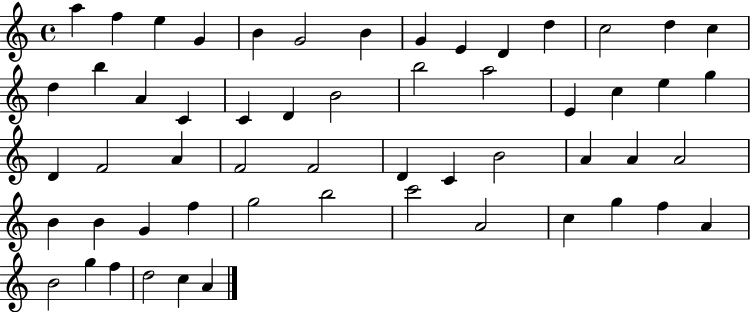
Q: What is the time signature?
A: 4/4